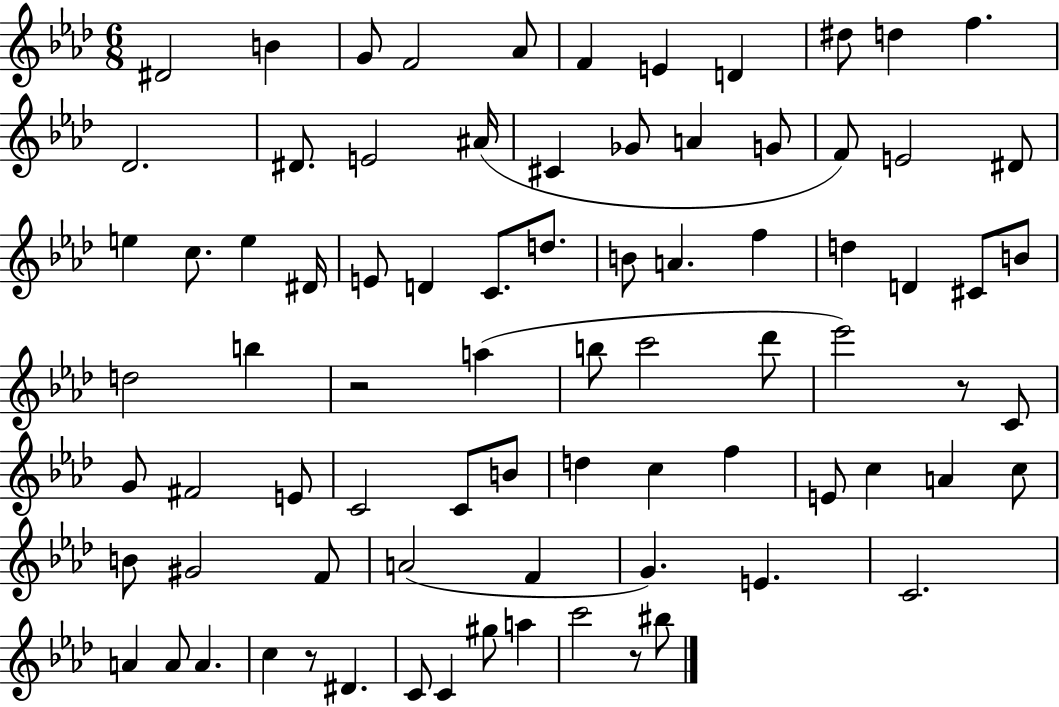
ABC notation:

X:1
T:
M:6/8
L:1/8
K:Ab
^D4 =B2 | G F4 A | F2 =E2 =D2 | ^d =d2 f3 |
D6 | ^D3/2 =E4 (^A/2 | ^C2 _G =A2 =G | F) =E4 ^D |
=e2 c3/2 =e2 ^D/2 | =E =D2 C3/2 =d3/2 | =B =A3 f2 | =d2 =D2 ^C =B |
=d4 =b2 | z4 (=a2 | =b c'4 d' | e'4) z C |
G ^F4 =E | C4 C =B | =d2 c2 f2 | =E c2 =A2 c |
=B ^G4 F | (=A4 F2 | G3) =E3 | C6 |
=A2 =A =A3 | c2 z ^D3 | C C2 ^g =a2 | c'4 z ^b |]